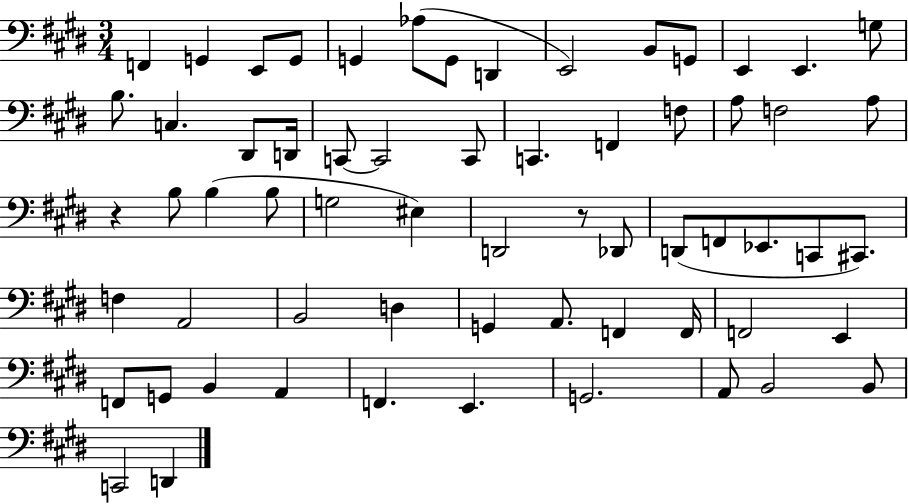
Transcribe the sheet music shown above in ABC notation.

X:1
T:
M:3/4
L:1/8
K:E clef=bass
=F,,2 =G,,2 E,, =G,, | =G,,2 (_A, =G,, =D,,2 | E,,4) B,, =G,, | E,,2 E,,3 =G, |
B,3/2 =C,3 D,, =D,,/2 | =C,,- =C,,4 =C,, | =C,,3 =F,,2 =F, | A, =F,4 A, |
z2 B, (B,2 B, | =G,4 ^E,2) | =D,,4 z _D,, | (=D,, =F,, _E,,3/2 =C,, ^C,,3/2) |
=F,2 A,,4 | B,,4 =D,2 | =G,,2 A,,3/2 =F,,2 =F,,/2 | =F,,4 E,,2 |
=F,, =G,, B,,2 A,,2 | =F,,3 E,,3 | =G,,6 | A,, B,,4 B,, |
=C,,4 =D,,2 |]